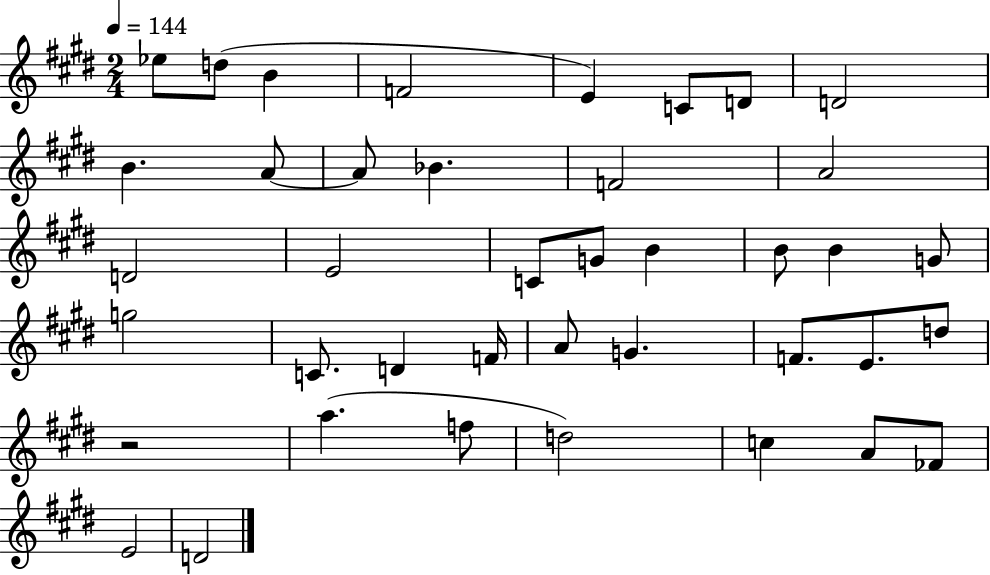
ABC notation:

X:1
T:
M:2/4
L:1/8
Q:1/4=144
K:E
_e (=d B2 | =F4 | E2) =C =D | =D4 |
B3 A- | A _B3 | =F4 | A4 |
=D4 | E4 | =C =G B2 | B B2 =G |
=g4 | =C3/2 =D2 =F/2 | A =G3 | =F3/2 E3/2 =d |
z4 | (a3 =f | =d4) | =c2 A _F |
E4 | =D4 |]